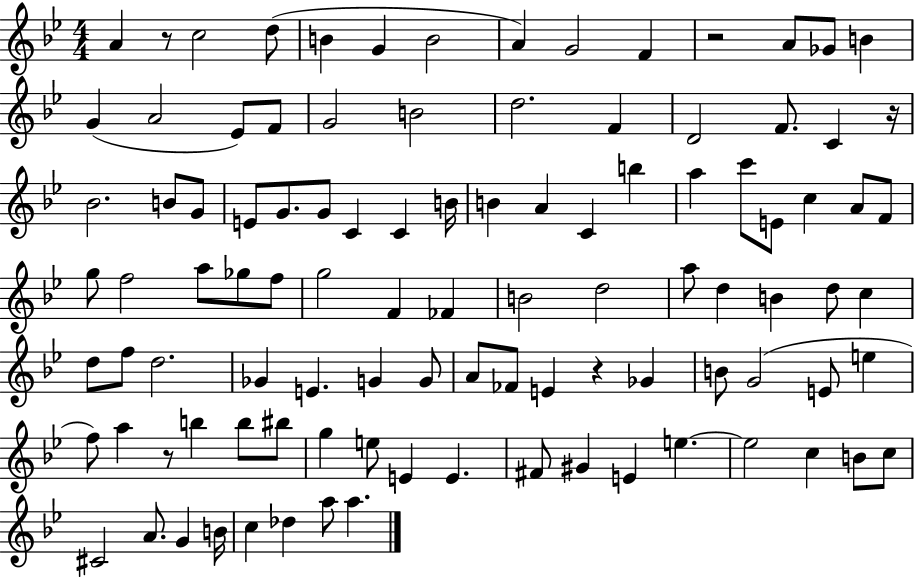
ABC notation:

X:1
T:
M:4/4
L:1/8
K:Bb
A2 z c4 (d | =B2 G2 =B4 | A2) G4 F2 | z4 A _G =B2 |
(G2 A4 E) F | G4 =B4 | d6 F2 | D4 F3/2 C2 z/2 |
B6 =B G | =E G3/2 G C2 C2 =B/2 | =B2 A2 C2 =b2 | a2 c' =E c2 A F |
g f4 a _g f | g4 F2 _F2 | =B4 d4 | a d2 =B2 d c2 |
d f d6 | _G2 =E3 =G2 =G | A _F =E2 z2 _G2 | =B (G4 =E =e2 |
f) a2 z =b2 =b ^b | g2 =e =E2 =E3 | ^F ^G2 =E2 =e3- | =e4 c2 =B c |
^C4 A3/2 G2 =B/2 | c2 _d2 a a3 |]